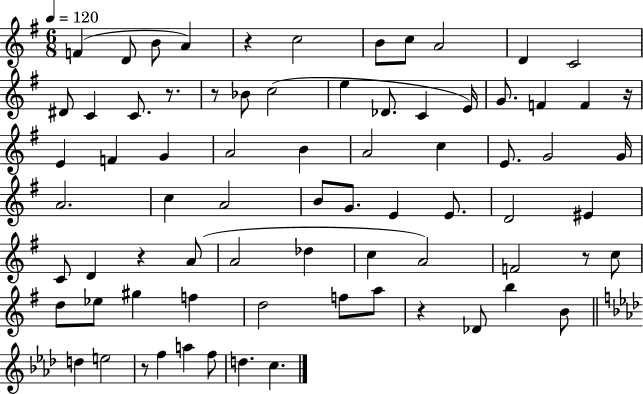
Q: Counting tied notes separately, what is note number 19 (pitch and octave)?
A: E4